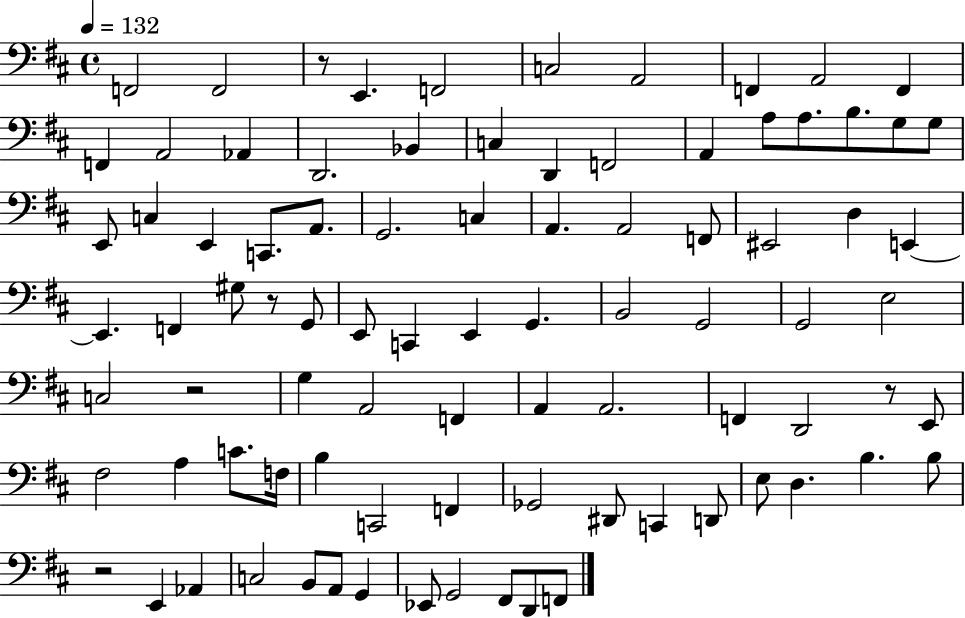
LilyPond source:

{
  \clef bass
  \time 4/4
  \defaultTimeSignature
  \key d \major
  \tempo 4 = 132
  f,2 f,2 | r8 e,4. f,2 | c2 a,2 | f,4 a,2 f,4 | \break f,4 a,2 aes,4 | d,2. bes,4 | c4 d,4 f,2 | a,4 a8 a8. b8. g8 g8 | \break e,8 c4 e,4 c,8. a,8. | g,2. c4 | a,4. a,2 f,8 | eis,2 d4 e,4~ | \break e,4. f,4 gis8 r8 g,8 | e,8 c,4 e,4 g,4. | b,2 g,2 | g,2 e2 | \break c2 r2 | g4 a,2 f,4 | a,4 a,2. | f,4 d,2 r8 e,8 | \break fis2 a4 c'8. f16 | b4 c,2 f,4 | ges,2 dis,8 c,4 d,8 | e8 d4. b4. b8 | \break r2 e,4 aes,4 | c2 b,8 a,8 g,4 | ees,8 g,2 fis,8 d,8 f,8 | \bar "|."
}